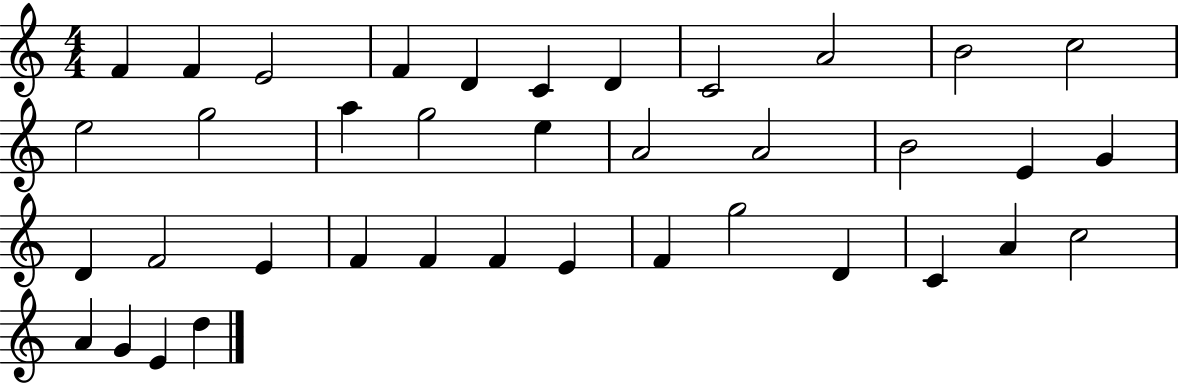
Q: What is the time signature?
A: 4/4